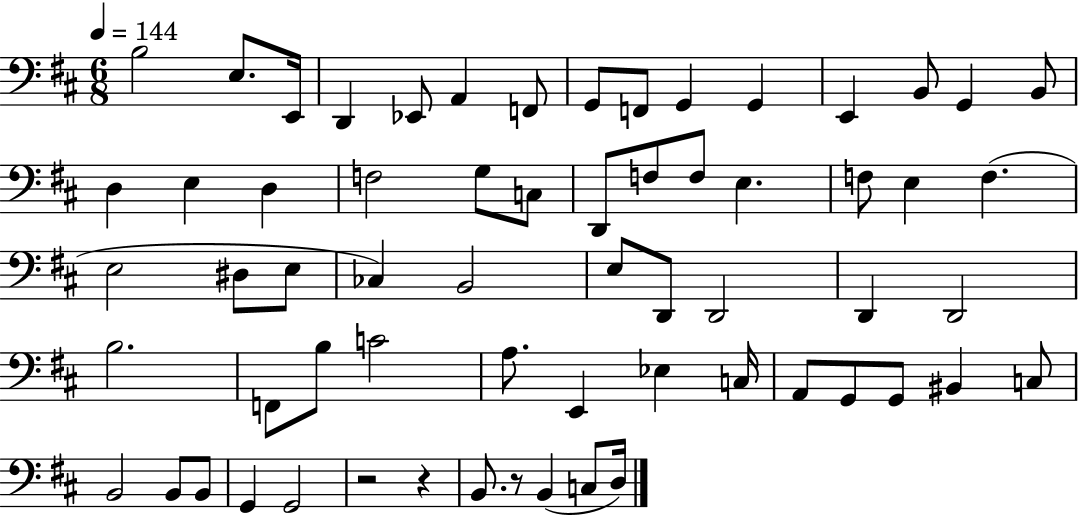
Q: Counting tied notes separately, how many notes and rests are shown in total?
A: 63